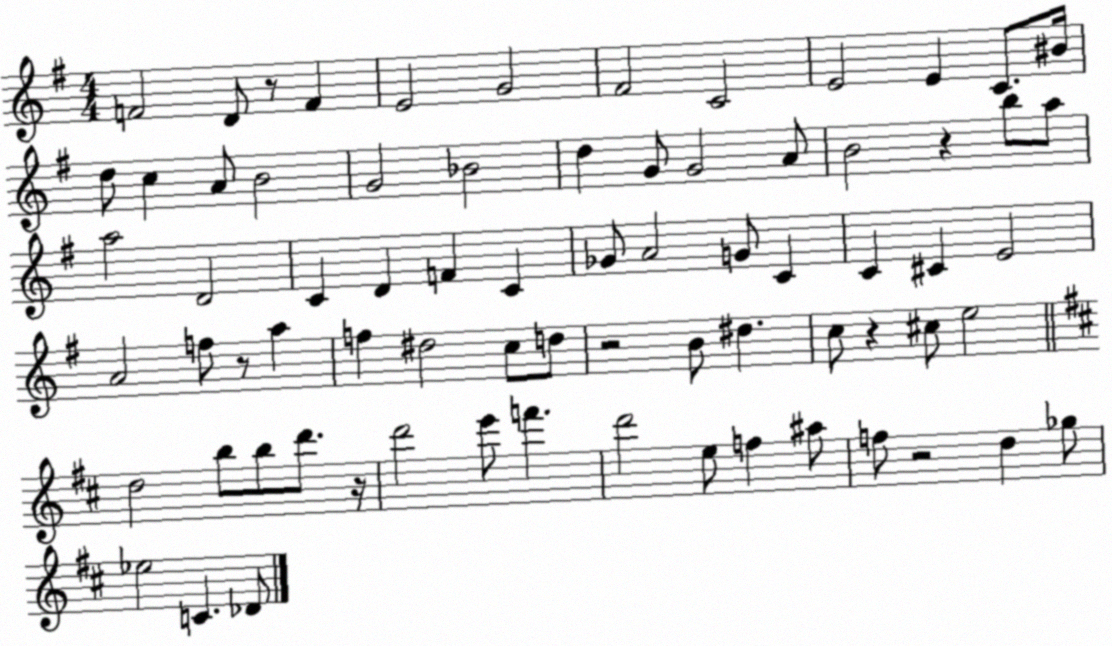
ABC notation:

X:1
T:
M:4/4
L:1/8
K:G
=F4 D z =F2 | E4 G4 | F4 C4 | E4 E2 C3/2 ^B/2 |
d c2 A B4 | G4 _B4 | d2 G G4 A | B4 z2 b a |
a4 D4 | C2 D2 =F2 C2 | _G A4 =G C2 | C2 ^C2 E4 |
A4 =f z a2 | =f2 ^d4 c =d | z4 B ^d3 | c z2 ^c e4 ||
K:D
d4 b b d'3/2 z/2 | d'4 e' =f'3 | d'4 e =f2 ^a | =f z4 d2 _g |
_e4 =C3 _D |]